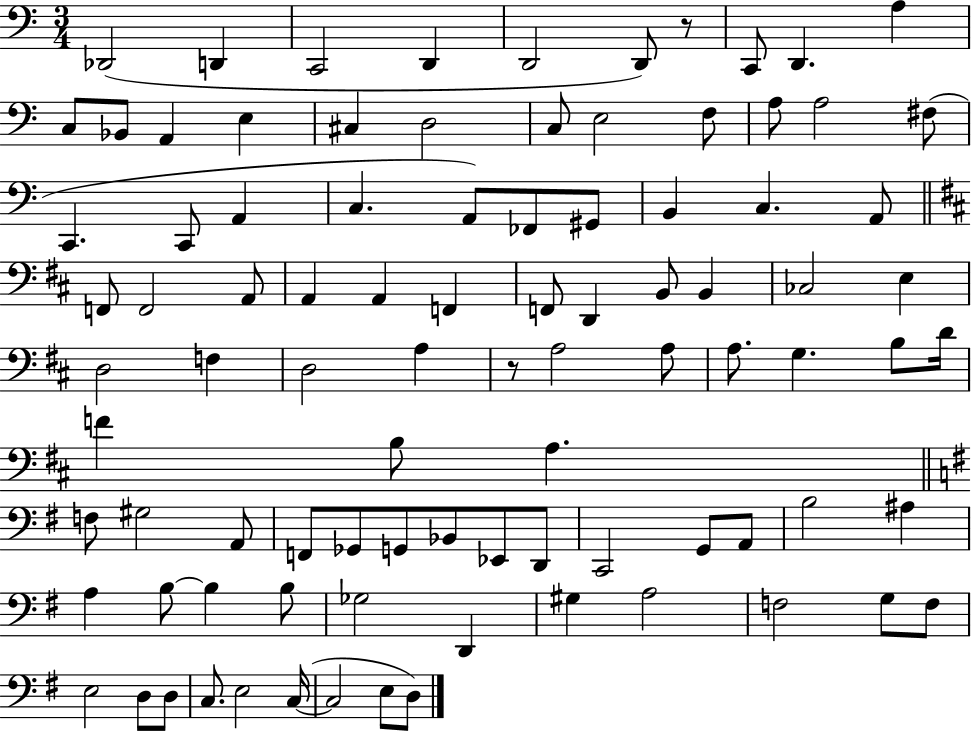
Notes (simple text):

Db2/h D2/q C2/h D2/q D2/h D2/e R/e C2/e D2/q. A3/q C3/e Bb2/e A2/q E3/q C#3/q D3/h C3/e E3/h F3/e A3/e A3/h F#3/e C2/q. C2/e A2/q C3/q. A2/e Fb2/e G#2/e B2/q C3/q. A2/e F2/e F2/h A2/e A2/q A2/q F2/q F2/e D2/q B2/e B2/q Cb3/h E3/q D3/h F3/q D3/h A3/q R/e A3/h A3/e A3/e. G3/q. B3/e D4/s F4/q B3/e A3/q. F3/e G#3/h A2/e F2/e Gb2/e G2/e Bb2/e Eb2/e D2/e C2/h G2/e A2/e B3/h A#3/q A3/q B3/e B3/q B3/e Gb3/h D2/q G#3/q A3/h F3/h G3/e F3/e E3/h D3/e D3/e C3/e. E3/h C3/s C3/h E3/e D3/e